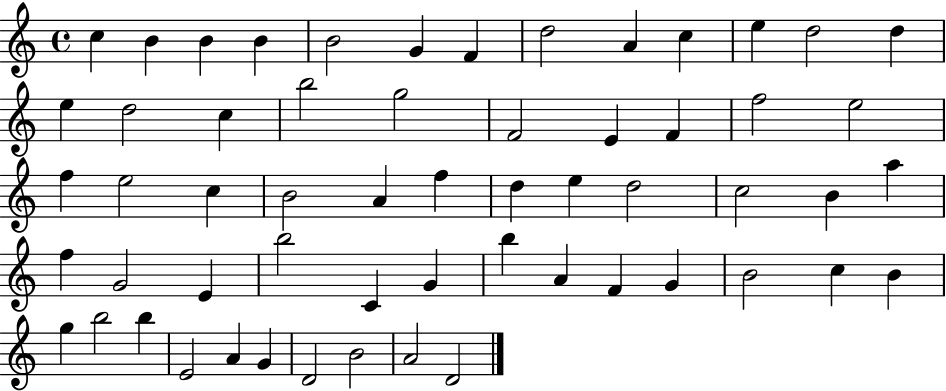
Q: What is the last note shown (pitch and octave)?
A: D4